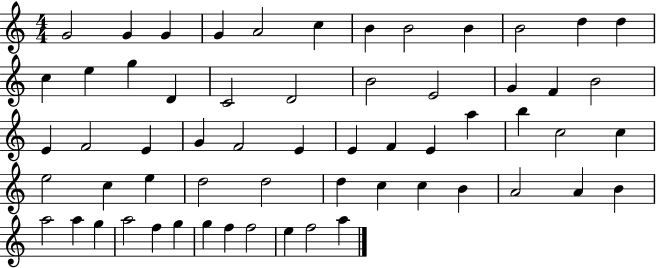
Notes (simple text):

G4/h G4/q G4/q G4/q A4/h C5/q B4/q B4/h B4/q B4/h D5/q D5/q C5/q E5/q G5/q D4/q C4/h D4/h B4/h E4/h G4/q F4/q B4/h E4/q F4/h E4/q G4/q F4/h E4/q E4/q F4/q E4/q A5/q B5/q C5/h C5/q E5/h C5/q E5/q D5/h D5/h D5/q C5/q C5/q B4/q A4/h A4/q B4/q A5/h A5/q G5/q A5/h F5/q G5/q G5/q F5/q F5/h E5/q F5/h A5/q